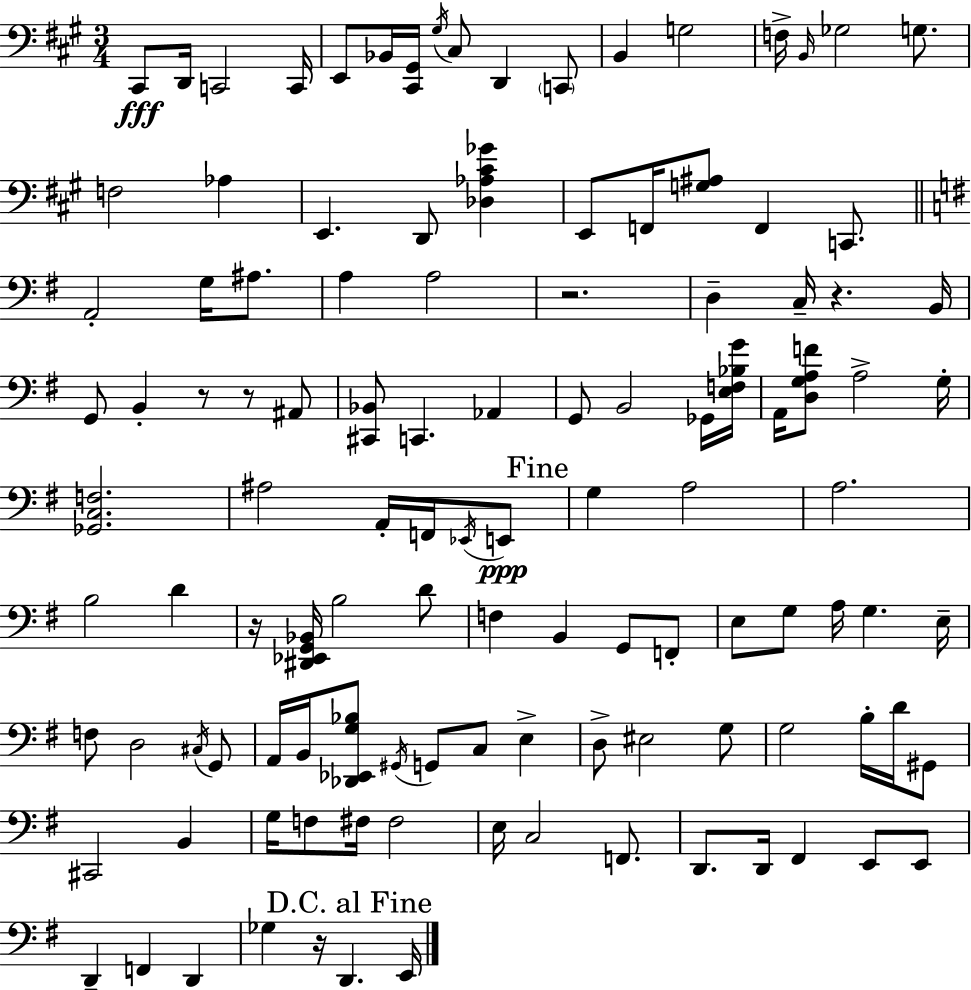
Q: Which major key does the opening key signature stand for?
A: A major